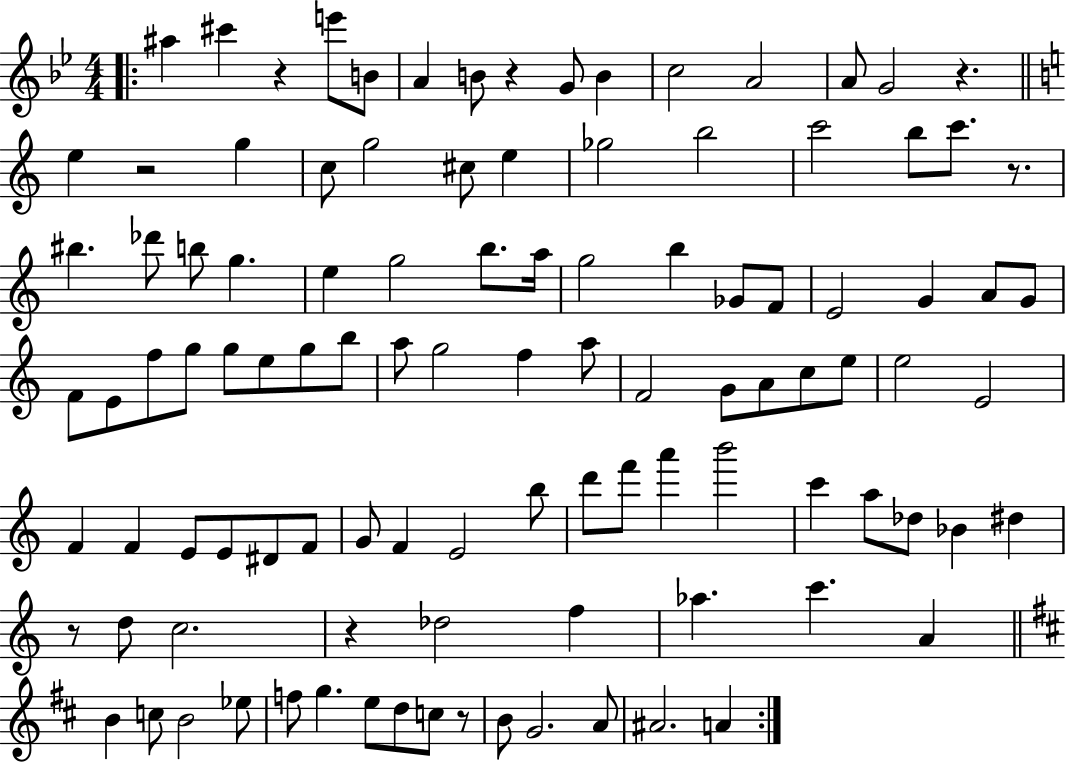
{
  \clef treble
  \numericTimeSignature
  \time 4/4
  \key bes \major
  \repeat volta 2 { \bar ".|:" ais''4 cis'''4 r4 e'''8 b'8 | a'4 b'8 r4 g'8 b'4 | c''2 a'2 | a'8 g'2 r4. | \break \bar "||" \break \key a \minor e''4 r2 g''4 | c''8 g''2 cis''8 e''4 | ges''2 b''2 | c'''2 b''8 c'''8. r8. | \break bis''4. des'''8 b''8 g''4. | e''4 g''2 b''8. a''16 | g''2 b''4 ges'8 f'8 | e'2 g'4 a'8 g'8 | \break f'8 e'8 f''8 g''8 g''8 e''8 g''8 b''8 | a''8 g''2 f''4 a''8 | f'2 g'8 a'8 c''8 e''8 | e''2 e'2 | \break f'4 f'4 e'8 e'8 dis'8 f'8 | g'8 f'4 e'2 b''8 | d'''8 f'''8 a'''4 b'''2 | c'''4 a''8 des''8 bes'4 dis''4 | \break r8 d''8 c''2. | r4 des''2 f''4 | aes''4. c'''4. a'4 | \bar "||" \break \key d \major b'4 c''8 b'2 ees''8 | f''8 g''4. e''8 d''8 c''8 r8 | b'8 g'2. a'8 | ais'2. a'4 | \break }
}